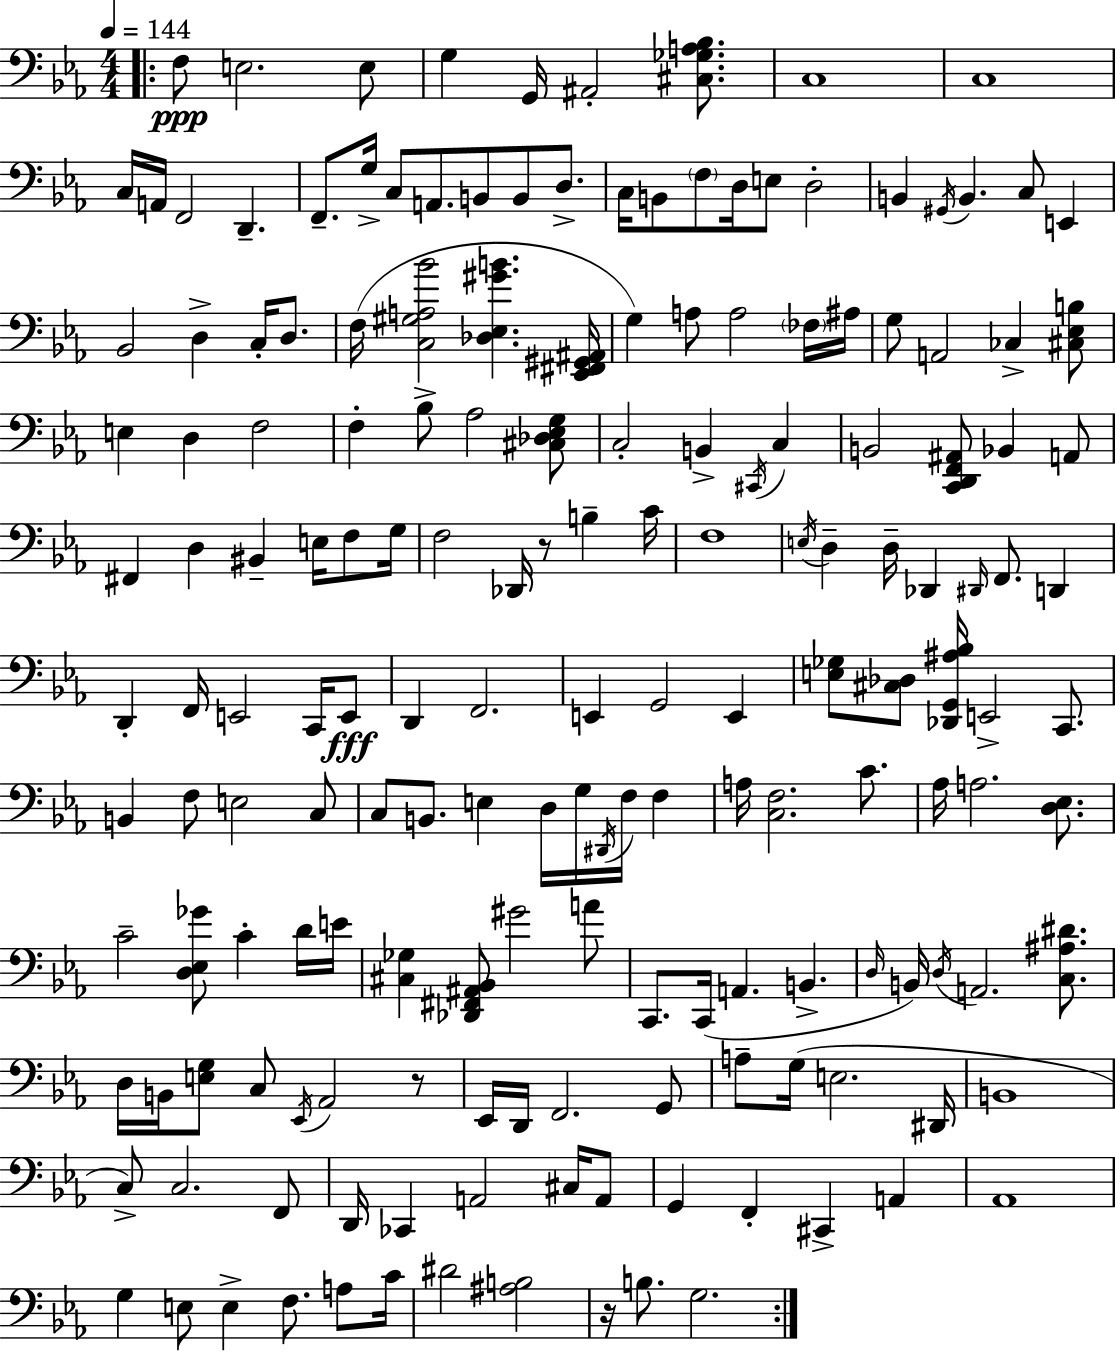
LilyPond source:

{
  \clef bass
  \numericTimeSignature
  \time 4/4
  \key ees \major
  \tempo 4 = 144
  \repeat volta 2 { \bar ".|:" f8\ppp e2. e8 | g4 g,16 ais,2-. <cis ges a bes>8. | c1 | c1 | \break c16 a,16 f,2 d,4.-- | f,8.-- g16-> c8 a,8. b,8 b,8 d8.-> | c16 b,8 \parenthesize f8 d16 e8 d2-. | b,4 \acciaccatura { gis,16 } b,4. c8 e,4 | \break bes,2 d4-> c16-. d8. | f16( <c gis a bes'>2 <des ees gis' b'>4. <ees, fis, gis, ais,>16 | g4) a8 a2 \parenthesize fes16 ais16 | g8 a,2 ces4-> <cis ees b>8 | \break e4 d4 f2 | f4-. bes8-> aes2 <cis des ees g>8 | c2-. b,4-> \acciaccatura { cis,16 } c4 | b,2 <c, d, f, ais,>8 bes,4 a,8 | \break fis,4 d4 bis,4-- e16 f8 g16 | f2 des,16 r8 b4-- c'16 | f1 | \acciaccatura { e16 } d4-- d16-- des,4 \grace { dis,16 } f,8. d,4 | \break d,4-. f,16 e,2 c,16 e,8\fff | d,4 f,2. | e,4 g,2 e,4 | <e ges>8 <cis des>8 <des, g, ais bes>16 e,2-> c,8. | \break b,4 f8 e2 c8 | c8 b,8. e4 d16 g16 \acciaccatura { dis,16 } f16 f4 | a16 <c f>2. c'8. | aes16 a2. <d ees>8. | \break c'2-- <d ees ges'>8 c'4-. d'16 e'16 | <cis ges>4 <des, fis, ais, bes,>8 gis'2 a'8 | c,8. c,16( a,4. b,4.-> | \grace { d16 } b,16) \acciaccatura { d16 } a,2. <c ais dis'>8. | \break d16 b,16 <e g>8 c8 \acciaccatura { ees,16 } aes,2 r8 | ees,16 d,16 f,2. g,8 | a8-- g16( e2. dis,16 | b,1 | \break c8->) c2. f,8 | d,16 ces,4 a,2 cis16 a,8 | g,4 f,4-. cis,4-> a,4 | aes,1 | \break g4 e8 e4-> f8. a8 c'16 | dis'2 <ais b>2 | r16 b8. g2. | }
}